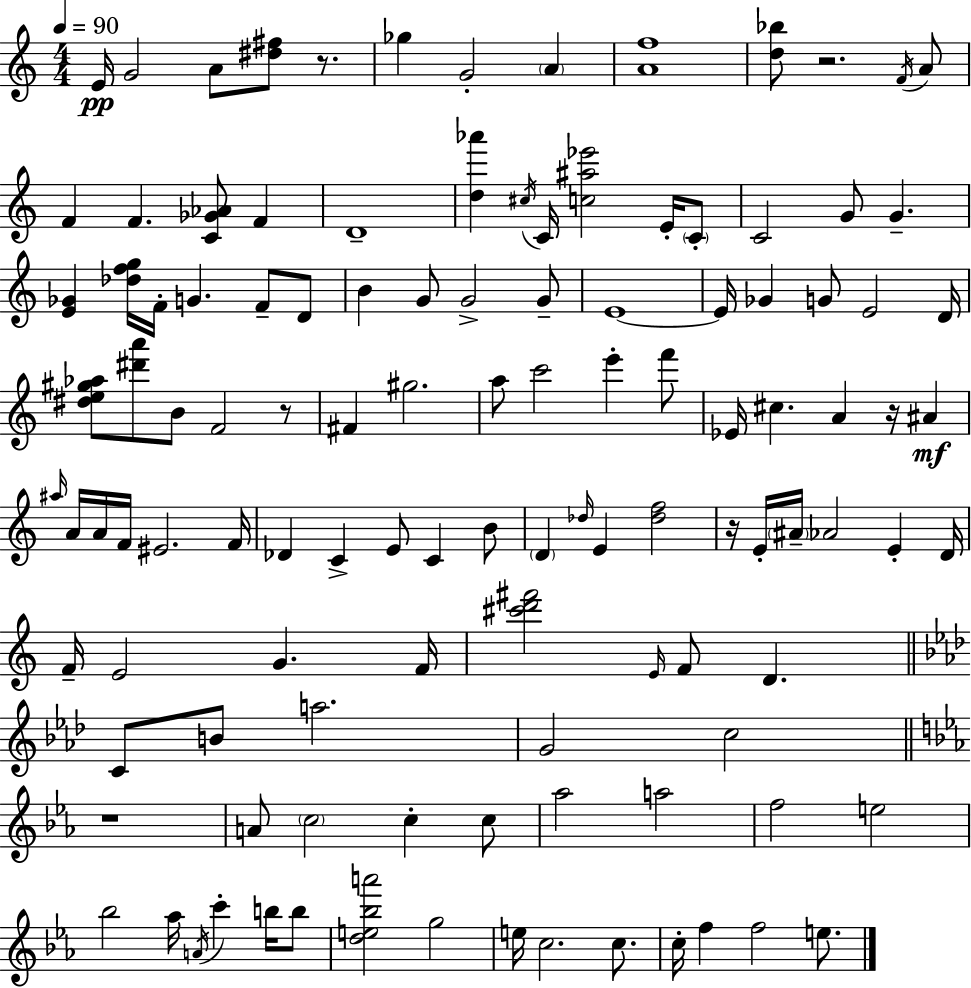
E4/s G4/h A4/e [D#5,F#5]/e R/e. Gb5/q G4/h A4/q [A4,F5]/w [D5,Bb5]/e R/h. {F4/s} A4/e F4/q F4/q. [C4,Gb4,Ab4]/e F4/q D4/w [D5,Ab6]/q {C#5/s} C4/s [C5,A#5,Eb6]/h E4/s C4/e C4/h G4/e G4/q. [E4,Gb4]/q [Db5,F5,G5]/s F4/s G4/q. F4/e D4/e B4/q G4/e G4/h G4/e E4/w E4/s Gb4/q G4/e E4/h D4/s [D#5,E5,G#5,Ab5]/e [D#6,A6]/e B4/e F4/h R/e F#4/q G#5/h. A5/e C6/h E6/q F6/e Eb4/s C#5/q. A4/q R/s A#4/q {A#5/s} A4/s A4/s F4/s E#4/h. F4/s Db4/q C4/q E4/e C4/q B4/e D4/q {Db5/s} E4/q [Db5,F5]/h R/s E4/s A#4/s Ab4/h E4/q D4/s F4/s E4/h G4/q. F4/s [C#6,D6,F#6]/h {E4/s} F4/e D4/q. C4/e B4/e A5/h. G4/h C5/h R/w A4/e C5/h C5/q C5/e Ab5/h A5/h F5/h E5/h Bb5/h Ab5/s {A4/s} C6/q B5/s B5/e [D5,E5,Bb5,A6]/h G5/h E5/s C5/h. C5/e. C5/s F5/q F5/h E5/e.